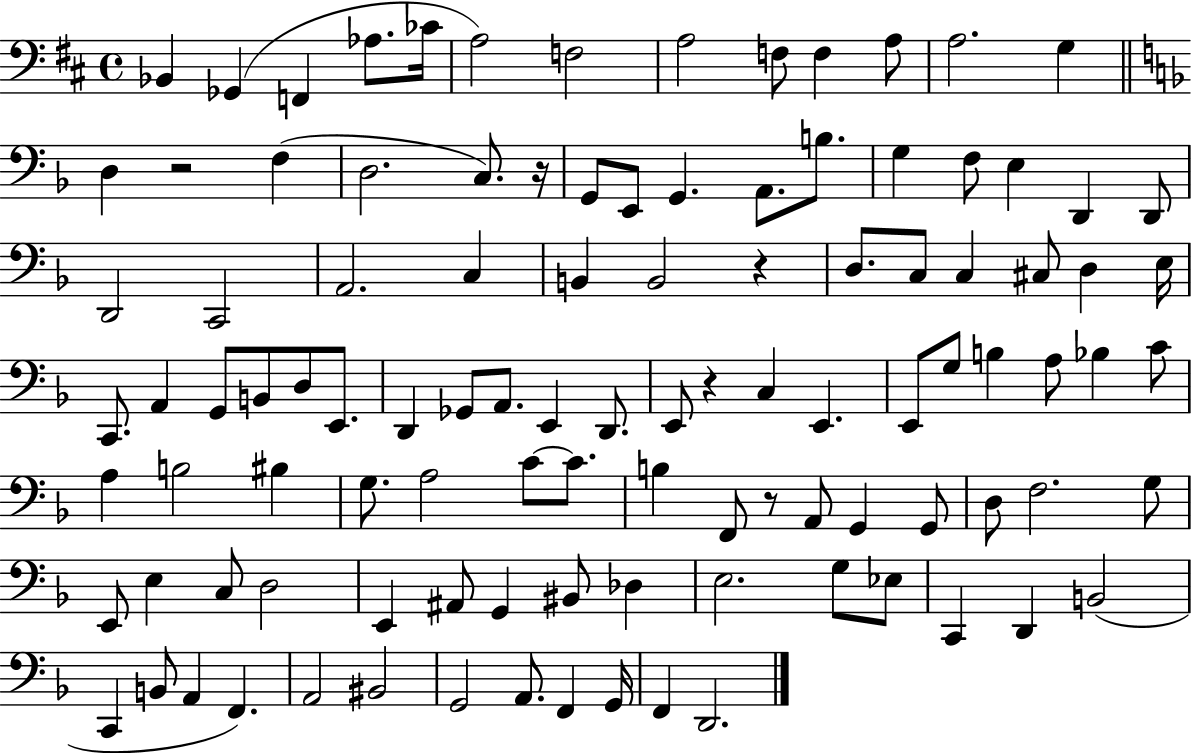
X:1
T:
M:C
L:1/8
K:D clef=bass
_B,,2 (_G,,2 =F,,2 _A,3/2 _C/2 | A,4) =F,4 | A,4 =F, =F,2 A, | A,6 G,2 ||
K:Dm clef=bass
D,2 z4 (F,2 | D,6 C,3/2) z/2 | G,, E,, G,,3 A,,3/2 =B,3/2 | G,2 F, E,2 D,,2 D,, |
D,,4 C,,4 | A,,6 C,2 | =B,,2 =B,,4 z2 | D,3/2 C, C,2 ^C, D,2 E,/2 |
C,,3/2 A,,2 G,, =B,, D, E,,3/2 | D,,2 _G,, A,,3/2 E,,2 D,,3/2 | E,, z2 C,2 E,,3 | E,, G, =B,2 A, _B,2 C |
A,2 =B,4 ^B,2 | G,3/2 A,4 C- C3/2 | =B,2 F,, z A,, G,,2 G,, | D, F,6 G, |
E,, E,2 C, D,4 | E,,2 ^A,, G,,2 ^B,, _D,2 | E,6 G, _E, | C,,2 D,,2 (=B,,4 |
C,,2 =B,, A,,2 F,,3) | A,,4 ^B,,4 | G,,4 A,,3/2 F,,2 G,,/2 | F,,2 D,,6 |]